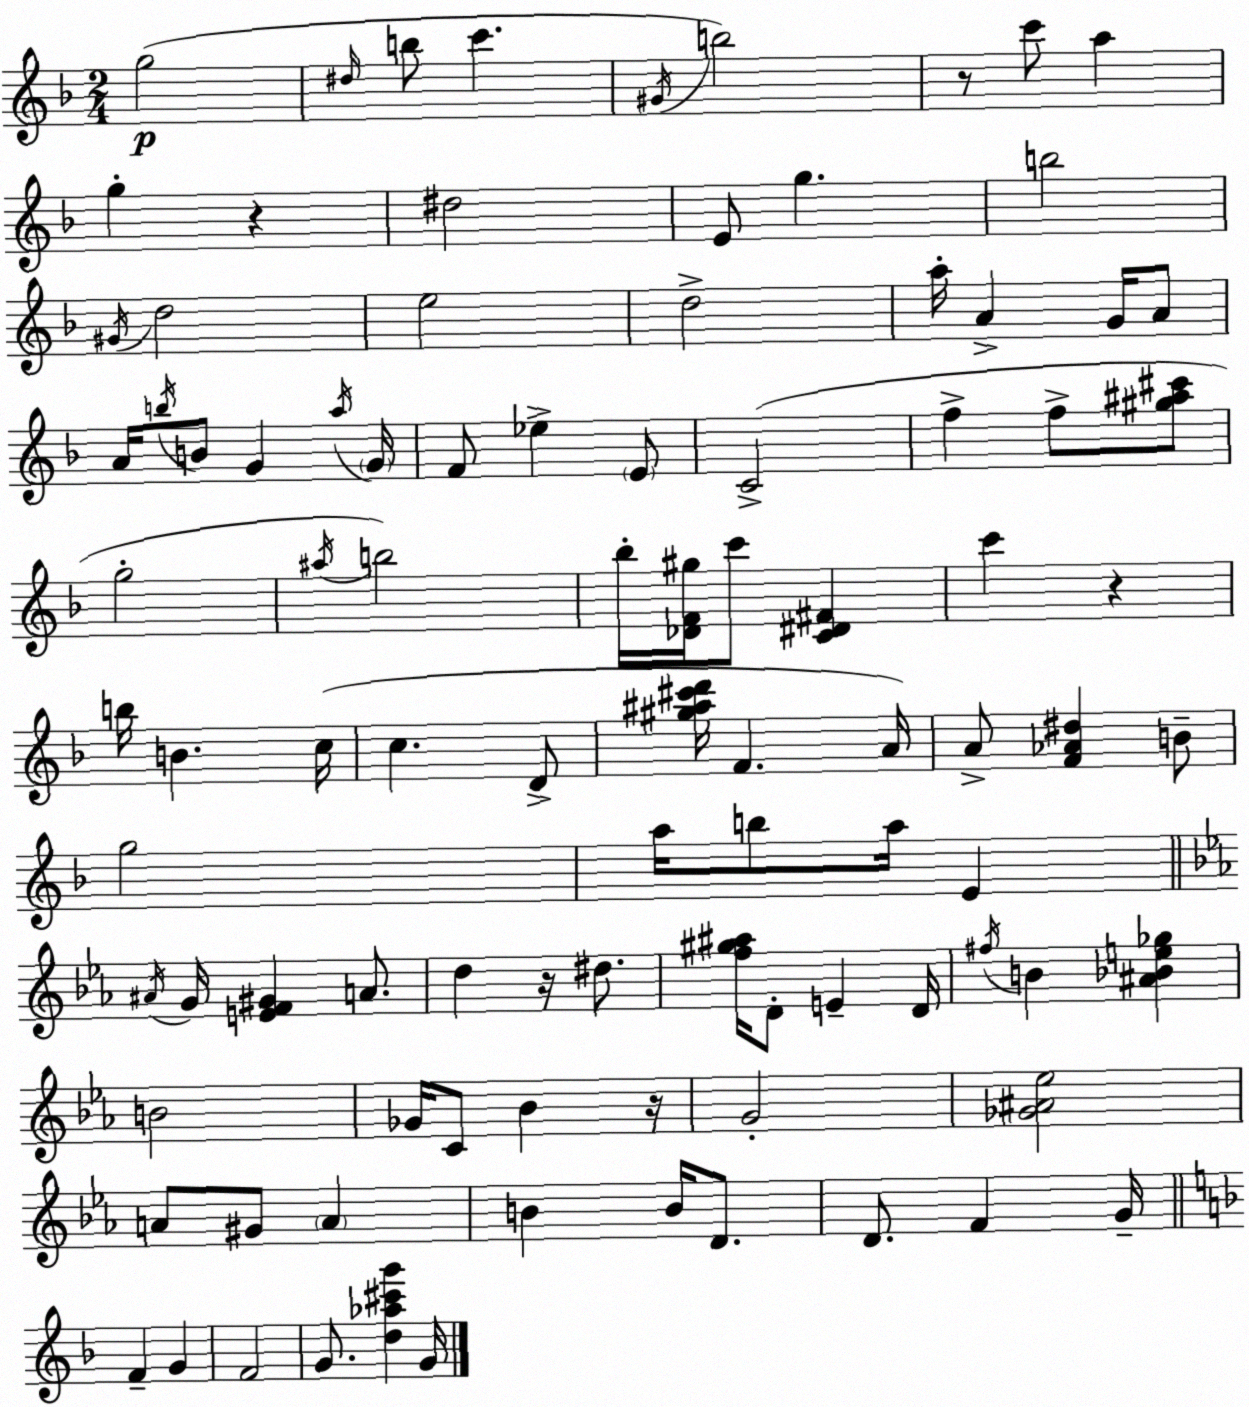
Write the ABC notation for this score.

X:1
T:
M:2/4
L:1/8
K:Dm
(!p!g4 | {^d/2} =b c'3 | {/^G/2} =b4) | z c' a2 |
.g2 z2 | ^d4 | E g3 | =b4 |
{/^G/2} d4 | e4 | !accent!d4 | .a/2 !accent!A2 G/2 A |
A/2 {/=b/2} =B G2 {/a/2} G/2 | F !accent!_e2 =E | (!accent!C4 | !accent!f2 !accent!f [^g^a^c'] |
.g4 | {/^a/2} =b4) | .b/2 [_DF^g]/2 c' [C^D^F]2 | c'2 z2 |
=b/2 =B3 (c/2 | c3 !accent!D | [^g^a^c'd']/2 F3 =A/2) | !accent!A [F_A^d]2 !tenuto!=B |
g4 | a/2 =b a/2 E2 ||
K:Eb
{/^A/2} G/2 [=EF^G]2 =A3/2 | d2 z/2 ^d3/2 | [f^g^a]/2 .D !tenuto!=E2 D/2 | {/^f/2} =B2 [^A_B=e_g]2 |
=B4 | _G/2 C B2 z/2 | .G4 | [_G^Ae]4 |
=A ^G =A2 | =B2 =B/2 D3/2 | D3/2 F2 !tenuto!G/2 ||
K:Dm
!tenuto!F2 G2 | F4 | G3/2 [d_a^c'g']2 G/2 |]